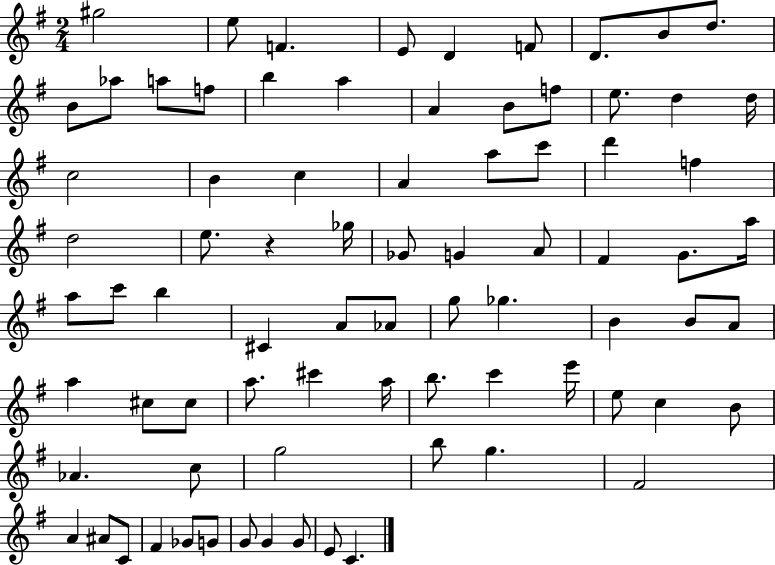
G#5/h E5/e F4/q. E4/e D4/q F4/e D4/e. B4/e D5/e. B4/e Ab5/e A5/e F5/e B5/q A5/q A4/q B4/e F5/e E5/e. D5/q D5/s C5/h B4/q C5/q A4/q A5/e C6/e D6/q F5/q D5/h E5/e. R/q Gb5/s Gb4/e G4/q A4/e F#4/q G4/e. A5/s A5/e C6/e B5/q C#4/q A4/e Ab4/e G5/e Gb5/q. B4/q B4/e A4/e A5/q C#5/e C#5/e A5/e. C#6/q A5/s B5/e. C6/q E6/s E5/e C5/q B4/e Ab4/q. C5/e G5/h B5/e G5/q. F#4/h A4/q A#4/e C4/e F#4/q Gb4/e G4/e G4/e G4/q G4/e E4/e C4/q.